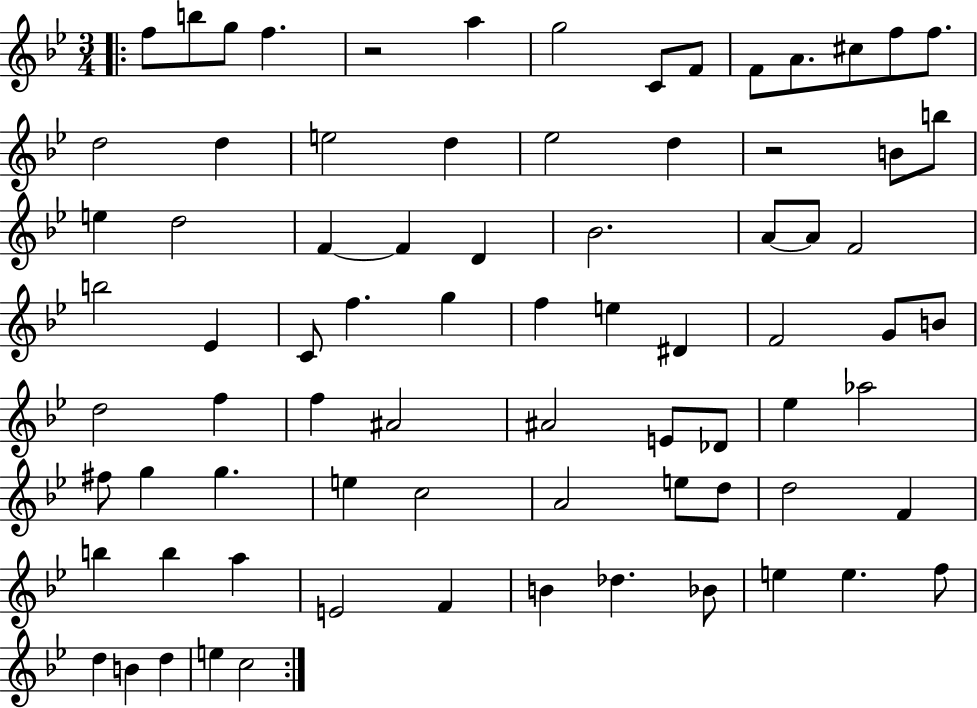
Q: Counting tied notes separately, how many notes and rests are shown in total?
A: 78